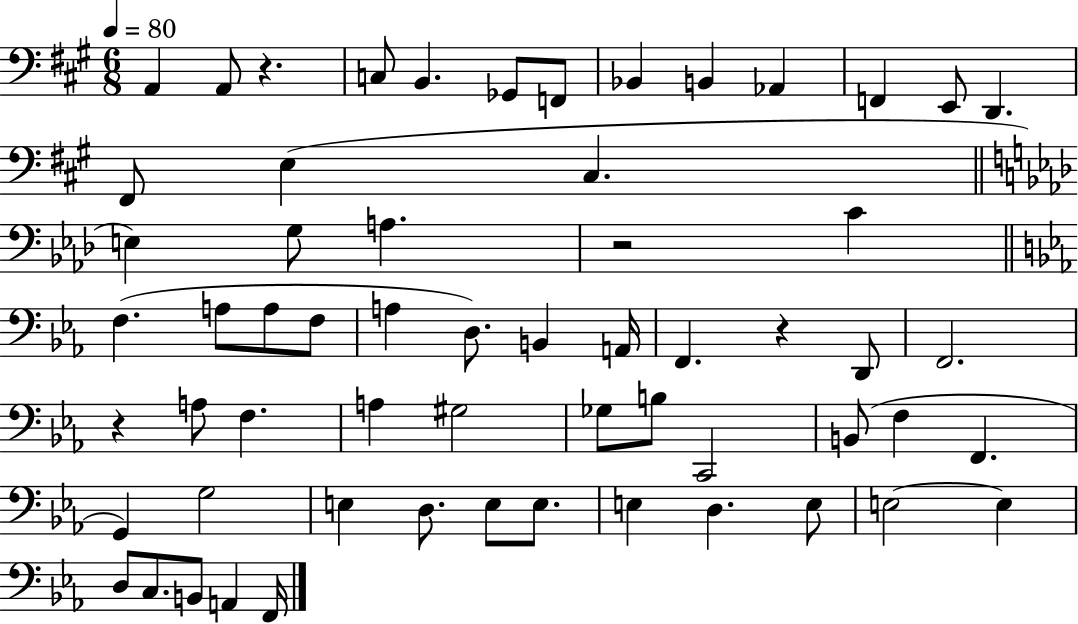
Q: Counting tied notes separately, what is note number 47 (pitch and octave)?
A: E3